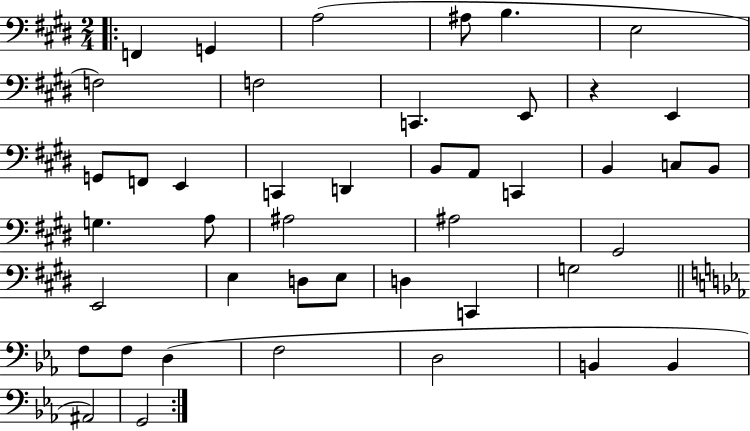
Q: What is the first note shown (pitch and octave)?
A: F2